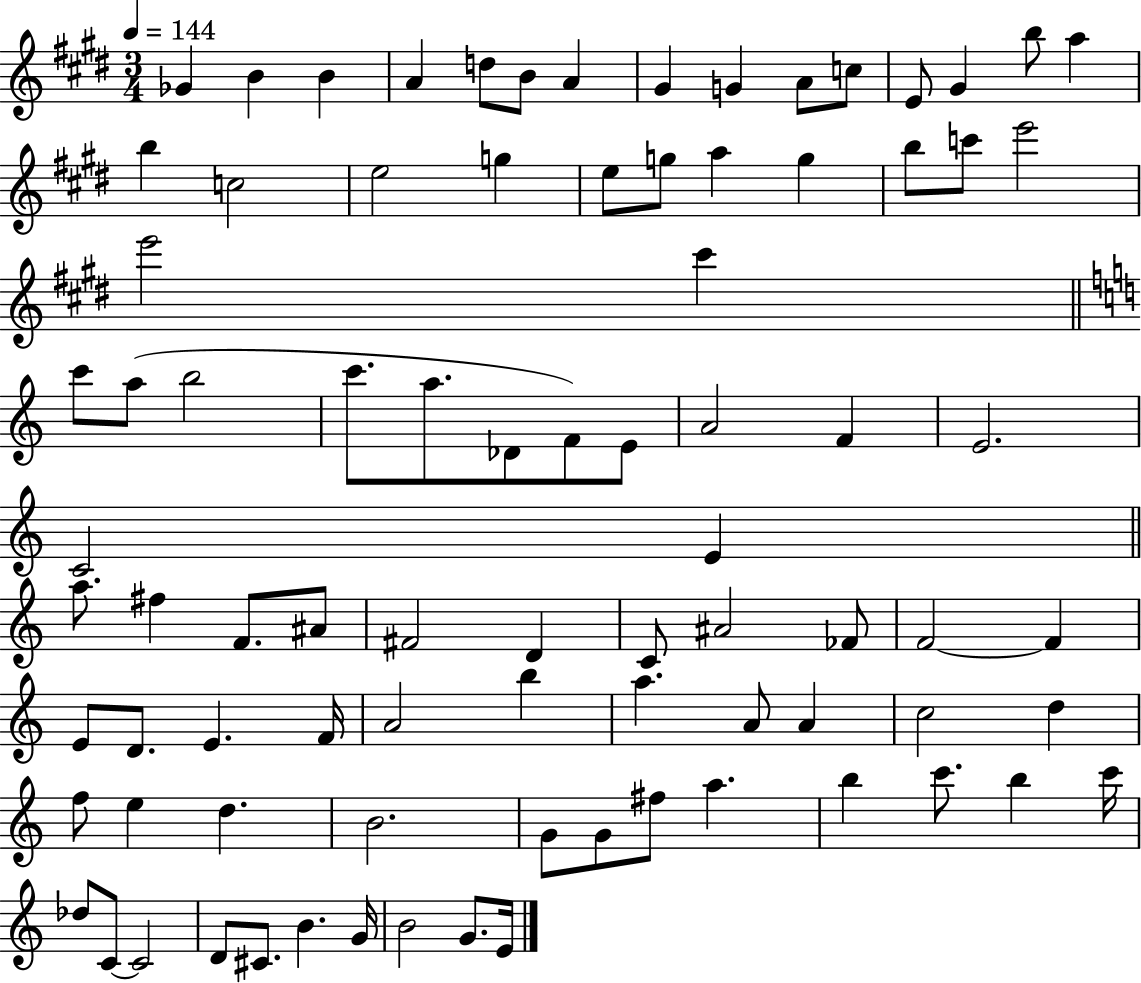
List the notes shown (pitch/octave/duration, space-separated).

Gb4/q B4/q B4/q A4/q D5/e B4/e A4/q G#4/q G4/q A4/e C5/e E4/e G#4/q B5/e A5/q B5/q C5/h E5/h G5/q E5/e G5/e A5/q G5/q B5/e C6/e E6/h E6/h C#6/q C6/e A5/e B5/h C6/e. A5/e. Db4/e F4/e E4/e A4/h F4/q E4/h. C4/h E4/q A5/e. F#5/q F4/e. A#4/e F#4/h D4/q C4/e A#4/h Fb4/e F4/h F4/q E4/e D4/e. E4/q. F4/s A4/h B5/q A5/q. A4/e A4/q C5/h D5/q F5/e E5/q D5/q. B4/h. G4/e G4/e F#5/e A5/q. B5/q C6/e. B5/q C6/s Db5/e C4/e C4/h D4/e C#4/e. B4/q. G4/s B4/h G4/e. E4/s